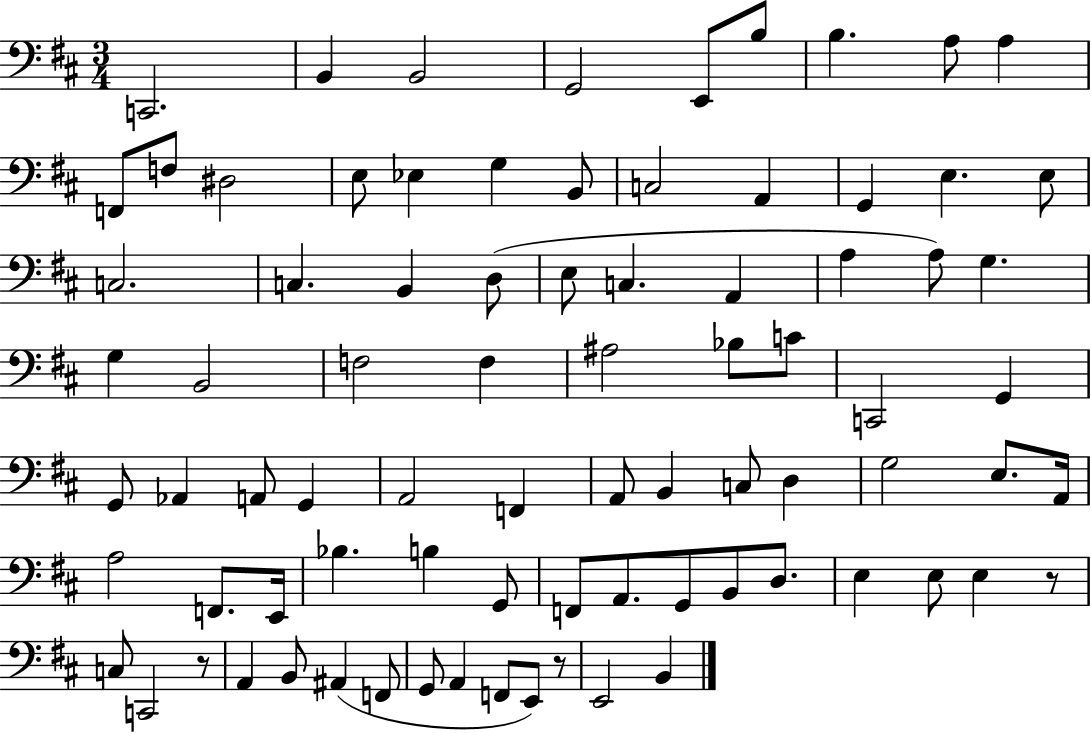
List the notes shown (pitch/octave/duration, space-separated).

C2/h. B2/q B2/h G2/h E2/e B3/e B3/q. A3/e A3/q F2/e F3/e D#3/h E3/e Eb3/q G3/q B2/e C3/h A2/q G2/q E3/q. E3/e C3/h. C3/q. B2/q D3/e E3/e C3/q. A2/q A3/q A3/e G3/q. G3/q B2/h F3/h F3/q A#3/h Bb3/e C4/e C2/h G2/q G2/e Ab2/q A2/e G2/q A2/h F2/q A2/e B2/q C3/e D3/q G3/h E3/e. A2/s A3/h F2/e. E2/s Bb3/q. B3/q G2/e F2/e A2/e. G2/e B2/e D3/e. E3/q E3/e E3/q R/e C3/e C2/h R/e A2/q B2/e A#2/q F2/e G2/e A2/q F2/e E2/e R/e E2/h B2/q